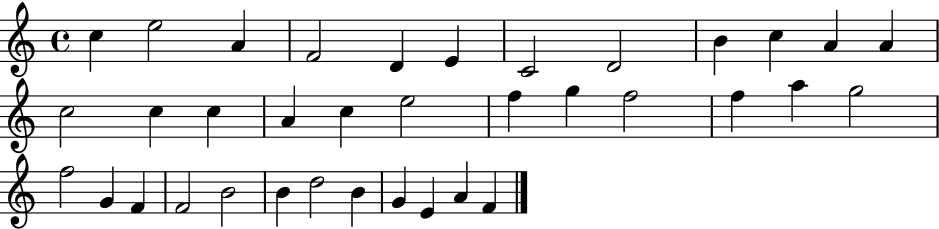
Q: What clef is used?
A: treble